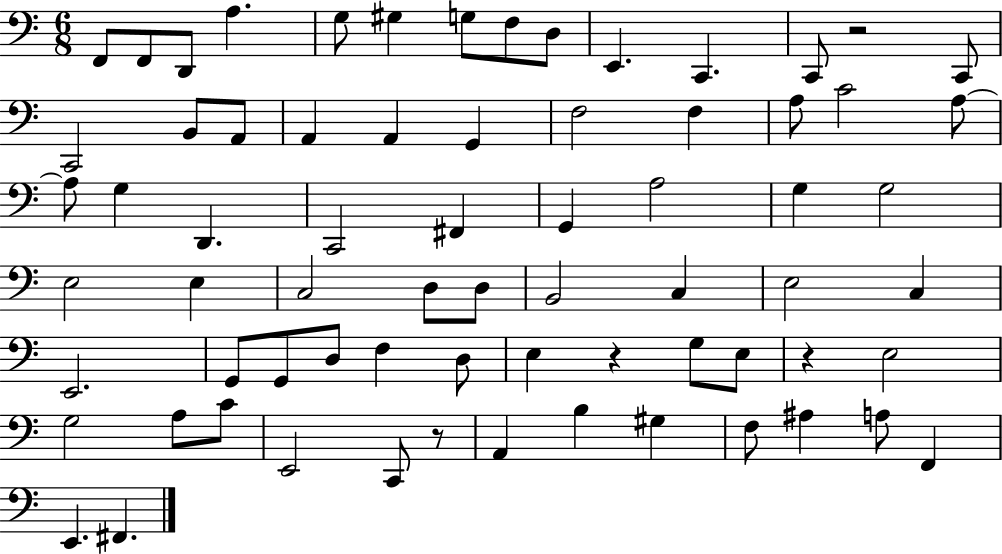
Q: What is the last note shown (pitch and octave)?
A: F#2